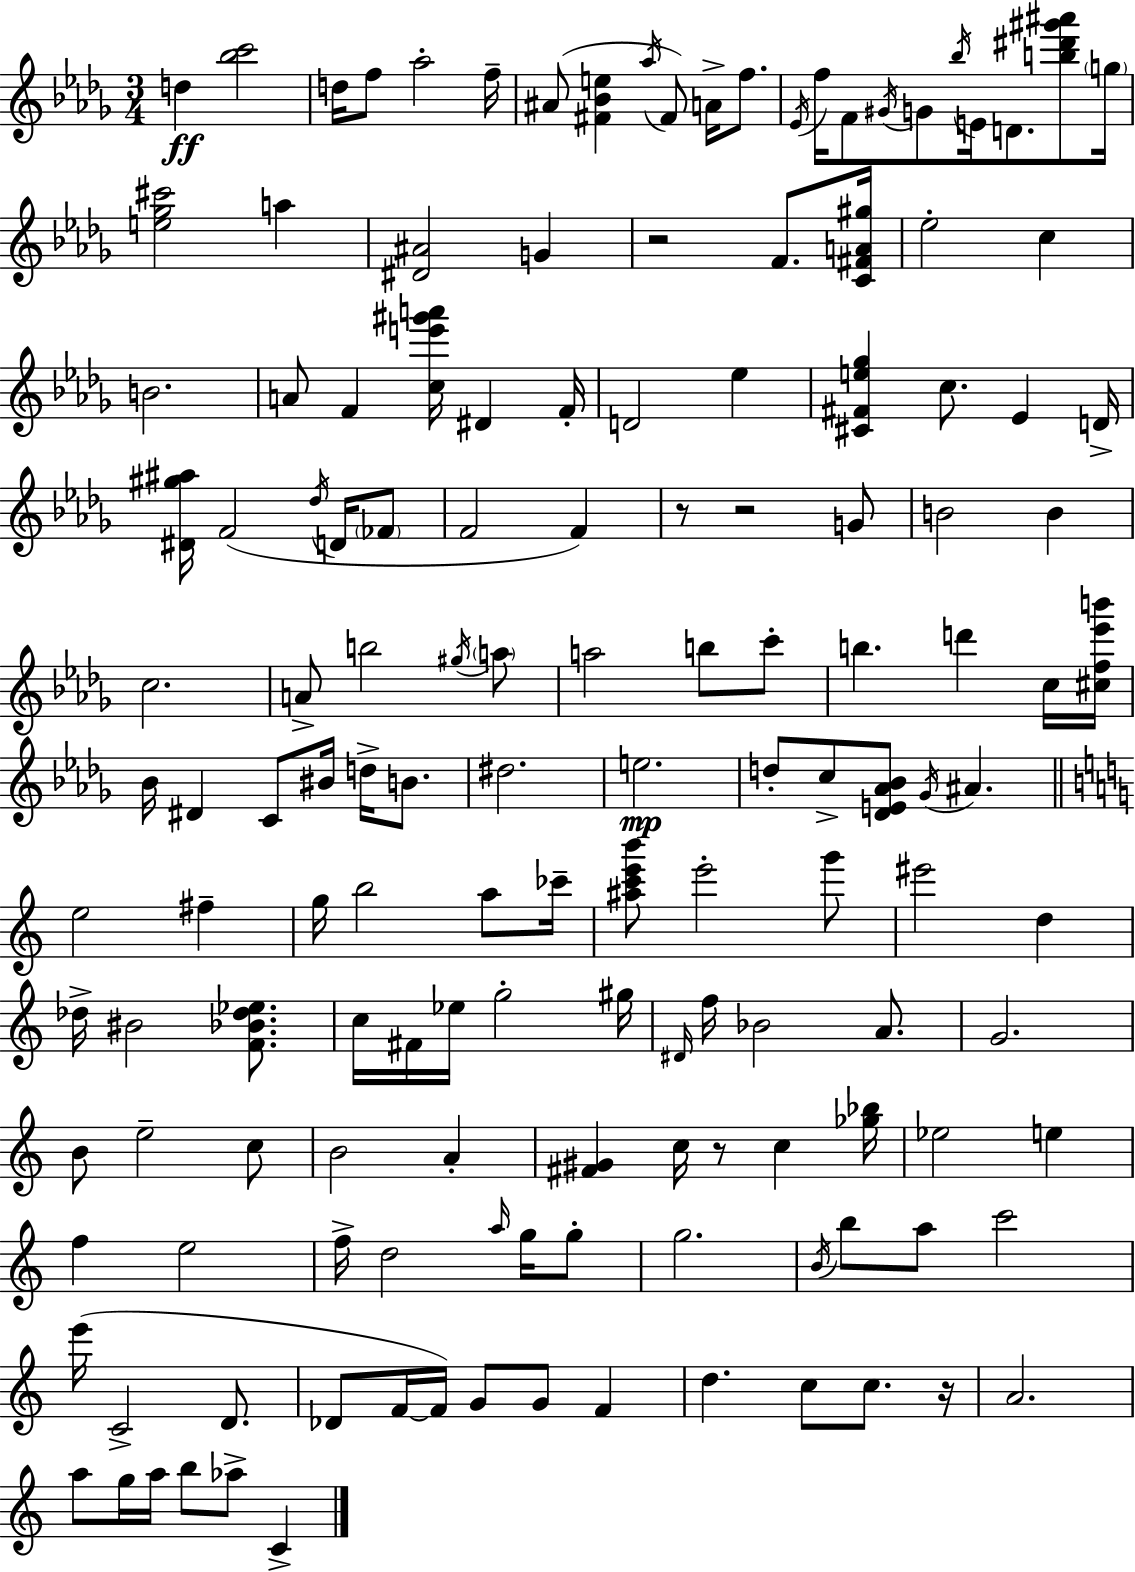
X:1
T:
M:3/4
L:1/8
K:Bbm
!ff!=d2 [bc']4 | =d/2 f .a4 !tenuto!f/2 | (^A [^FB=e]2 {/_a/2} ^F) !accent!=A/2 =f3/2 | {/E/2} f/2 F {/^G/2} =G {/b/2} =E/2 =D3/2 [=b^d'^g'^a'] =g/2 |
[=eg^c']4 =a2 | [^D^A]4 =G2 | z4 F3/2 [C^F=A^g]/2 | .e4 c2 |
=B6 | =A F2 [c=e'^g'=a']/2 ^D2 .F/2 | =D4 e2 | [^C^F=eg]2 =c3/2 _E2 !accent!=D/2 |
[^D^g^a]/2 (F4 {/_d/2} =D/2 _F | F4 F2) | z z4 =G | =B4 =B2 |
c6 | !accent!=A =b4 {/^g/2} =a | =a4 =b .c' | =b3 =d'2 c/2 [^cfe'=b']/2 |
B/2 ^D2 C ^B/2 !accent!=d/2 =B3/2 | ^d6 | !mp!=e6 | .=d !accent!c [_D=EAB] {/G/2} ^A3 ||
K:C
e4 !tenuto!^f2 | g/2 b4 a !tenuto!_c'/2 | [^ac'e'b'] .e'4 g' | ^e'4 d2 |
!accent!_d/2 ^B4 [F_B_d_e]3/2 | c/2 ^F/2 _e/2 .g4 ^g/2 | {^D/2} f/2 _B4 A3/2 | G6 |
B !tenuto!e4 c | B4 .A2 | [^F^G]2 c/2 z c2 [_g_b]/2 | _e4 =e2 |
f2 e4 | !accent!f/2 d4 {a/2} g/2 .g | g6 | {/B/2} b a c'4 |
(e'/2 !accent!C4 D3/2 | _D F/2- F/2) G G F2 | d3 c c3/2 z/2 | A6 |
a g/2 a/2 b !accent!_a !accent!C2 |]